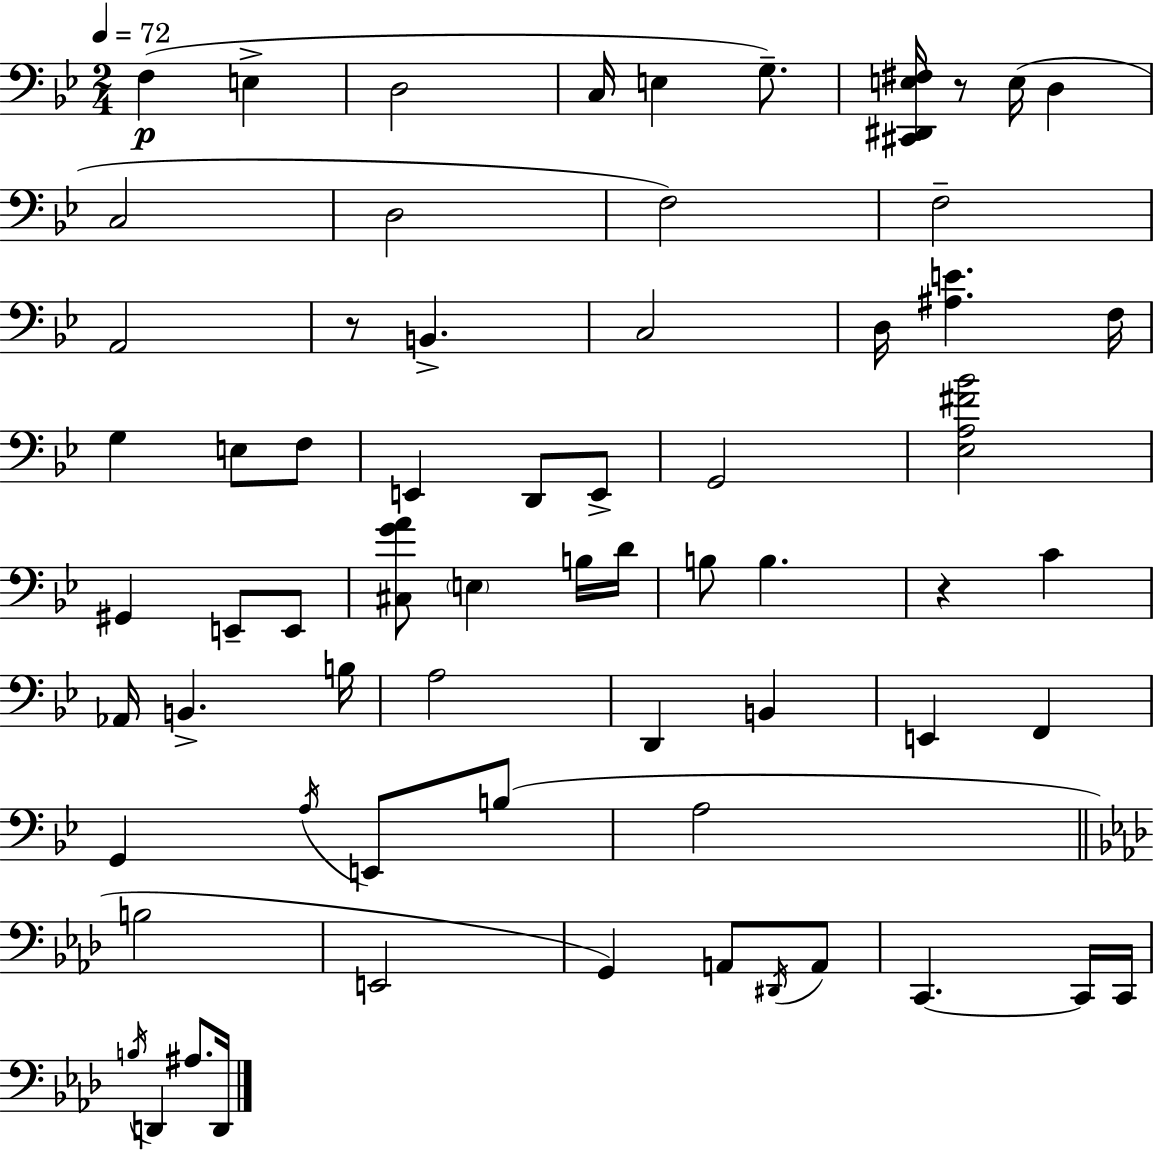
X:1
T:
M:2/4
L:1/8
Q:1/4=72
K:Gm clef=bass
(!p!F,2 !accent!=E,2 | D,4 | C,/2 =E,2 !tenuto!G,3/2) | [^C,,^D,,=E,^F,]/2 z (=E,/2 =D,2 |
C,4 | D,4 | F,4) | !tenuto!F,4 |
A,,4 | z !accent!=B,,3 | C,4 | D,/2 [^A,=E]3 F,/2 |
G,2 =E, F, | =E,,2 D,, !accent!=E,, | G,,4 | [E,A,^FB]4 |
^G,,2 !tenuto!=E,, =E,, | [^C,GA] =E,2 =B,/2 D/2 | =B, =B,3 | z2 C2 |
_A,,/2 !accent!=B,,3 =B,/2 | A,4 | D,,2 =B,,2 | =E,,2 F,,2 |
G,,2 {/A,/2} =E,, (=B, | A,4 ||
K:Fm clef=bass
=B,4 | =E,,4 | G,,2) =A,, {/^D,,/2} =A,, | C,,3- C,,/2 C,,/2 |
{/=B,/2} =D,,2 ^A,3/2 =D,,/2 |]